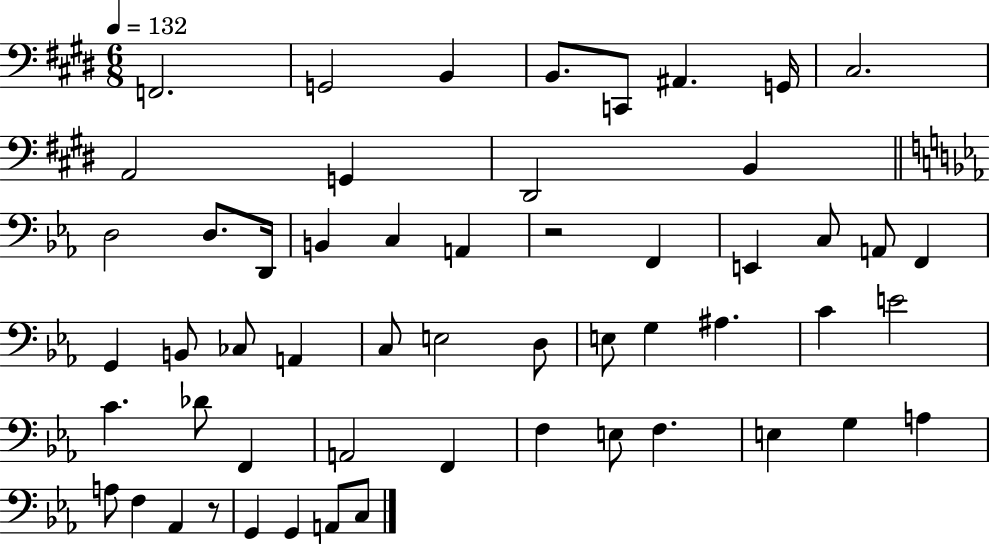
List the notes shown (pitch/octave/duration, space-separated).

F2/h. G2/h B2/q B2/e. C2/e A#2/q. G2/s C#3/h. A2/h G2/q D#2/h B2/q D3/h D3/e. D2/s B2/q C3/q A2/q R/h F2/q E2/q C3/e A2/e F2/q G2/q B2/e Cb3/e A2/q C3/e E3/h D3/e E3/e G3/q A#3/q. C4/q E4/h C4/q. Db4/e F2/q A2/h F2/q F3/q E3/e F3/q. E3/q G3/q A3/q A3/e F3/q Ab2/q R/e G2/q G2/q A2/e C3/e